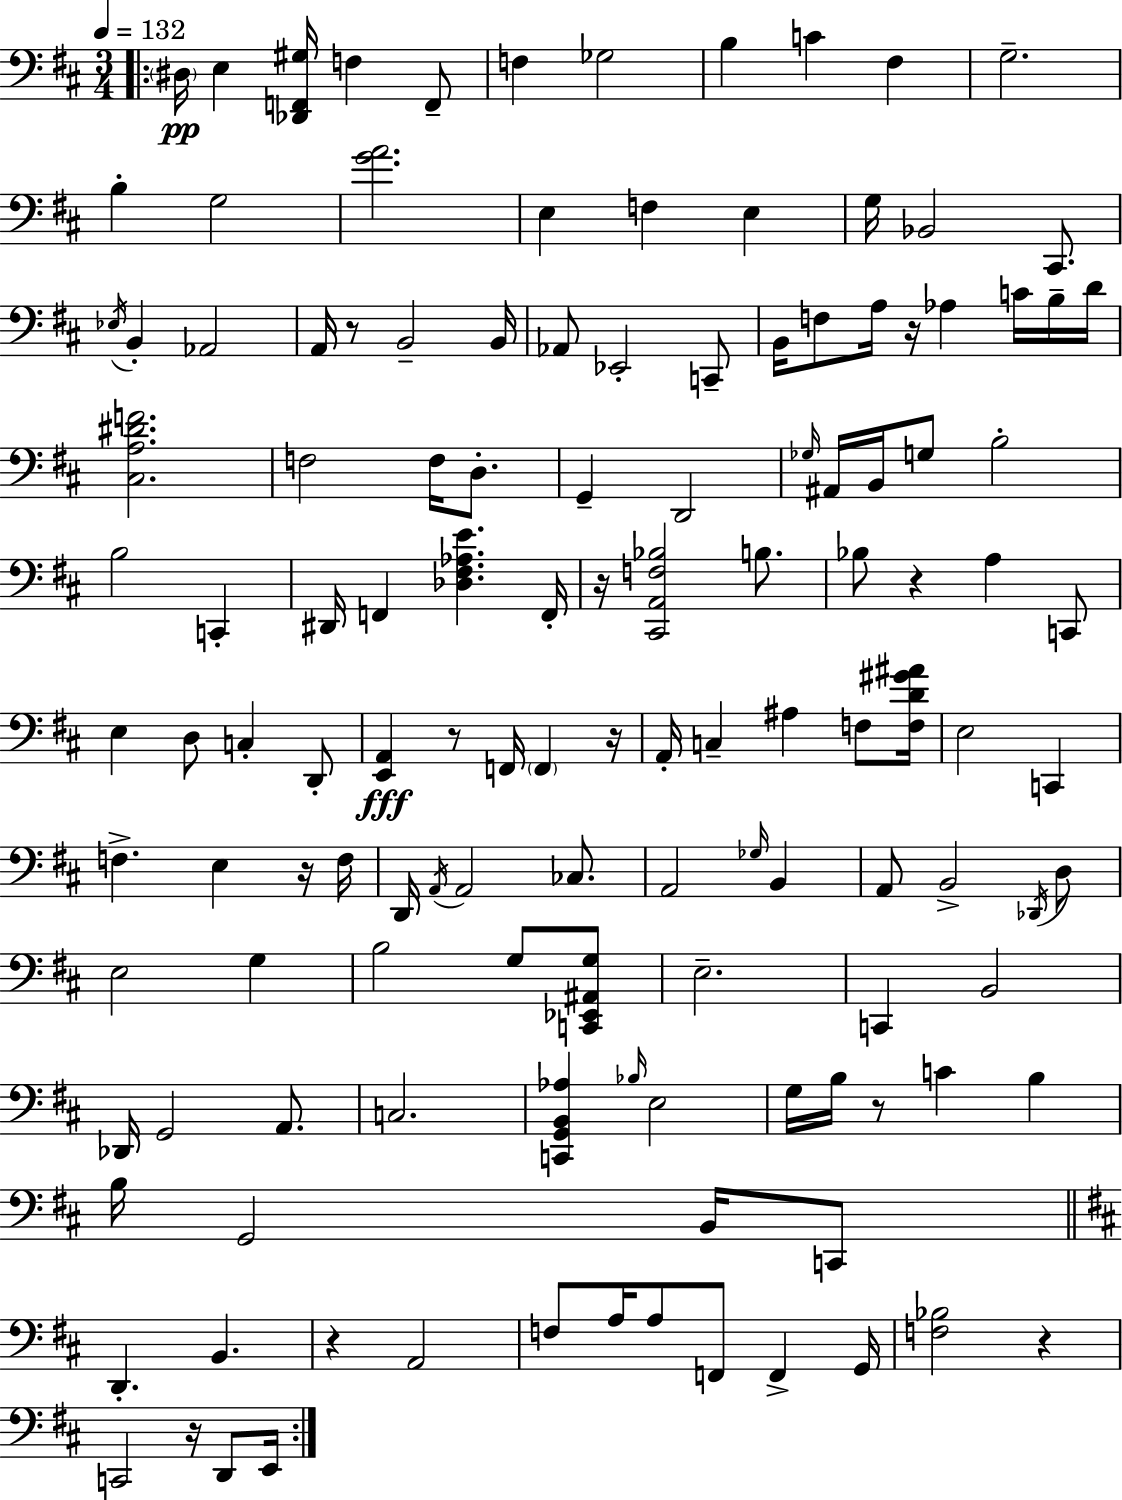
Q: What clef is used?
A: bass